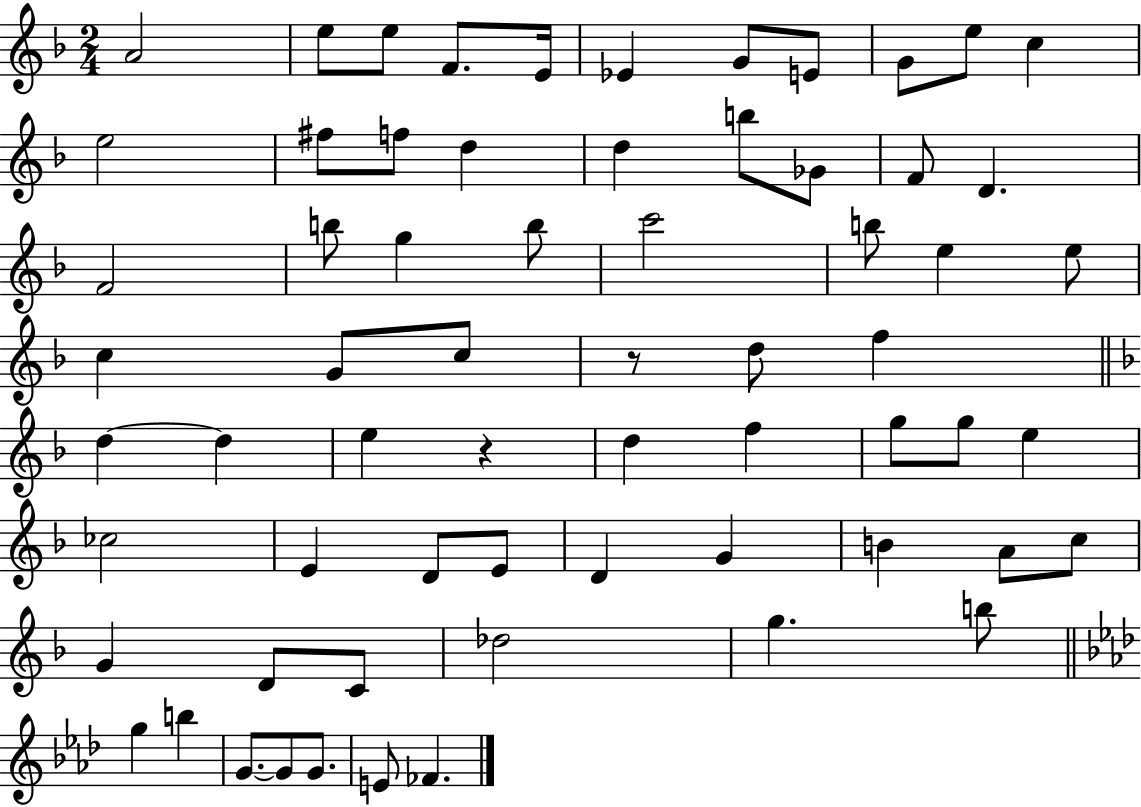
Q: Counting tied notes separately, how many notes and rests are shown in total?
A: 65